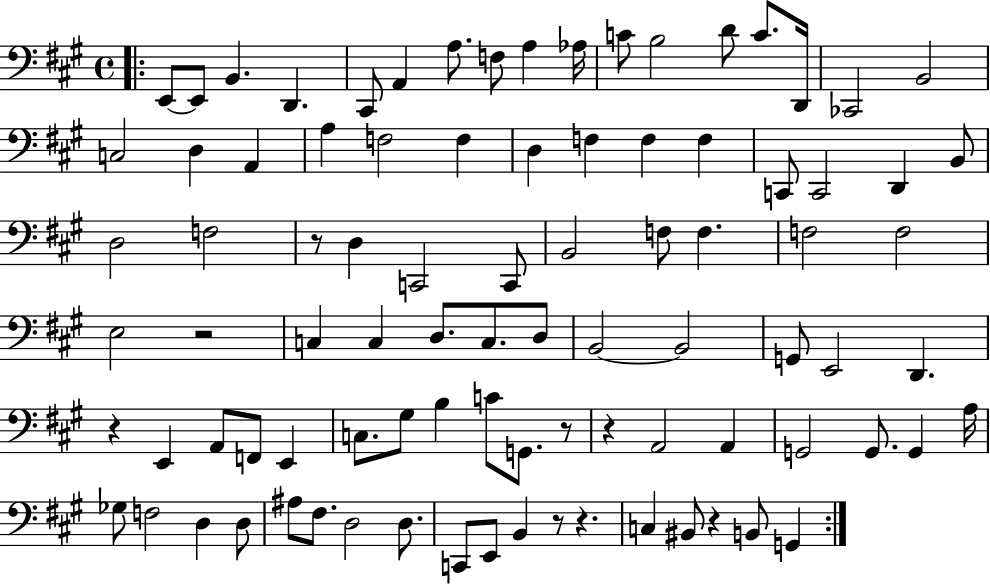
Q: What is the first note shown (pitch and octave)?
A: E2